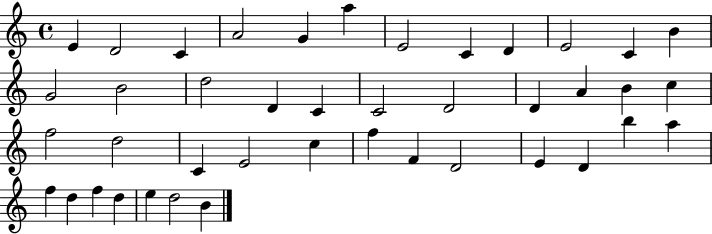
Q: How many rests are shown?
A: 0